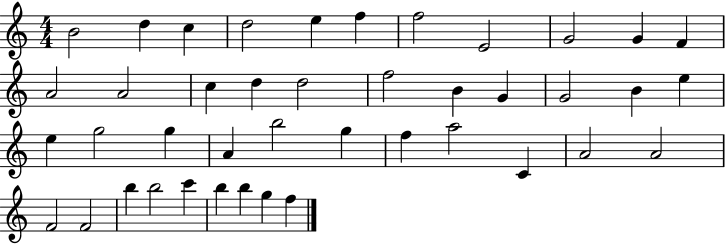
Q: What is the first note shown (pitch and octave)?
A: B4